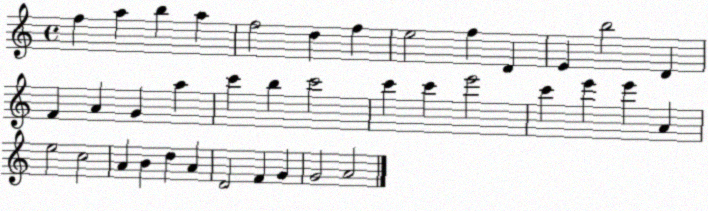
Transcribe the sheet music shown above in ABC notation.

X:1
T:
M:C
L:1/8
K:C
f2 a2 b2 a2 | f4 d2 f2 | e4 f2 D2 | E2 b4 D2 |
F2 A2 G2 a2 | c'2 b2 c'4 | c'2 c'2 e'4 | c'2 e'2 e'2 A2 |
e4 c4 | A2 B2 d2 A2 | D4 F2 G2 | G4 A4 |]